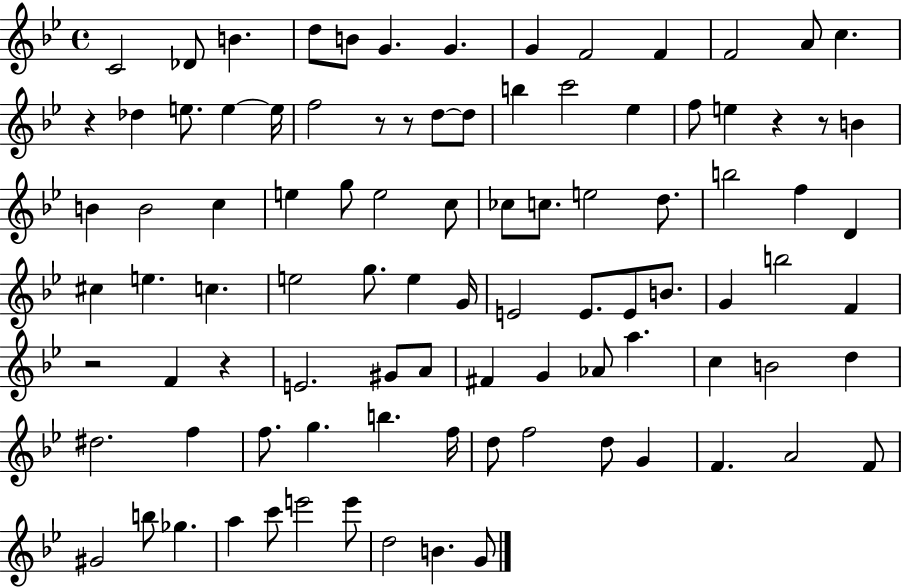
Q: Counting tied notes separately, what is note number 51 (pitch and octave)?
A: B4